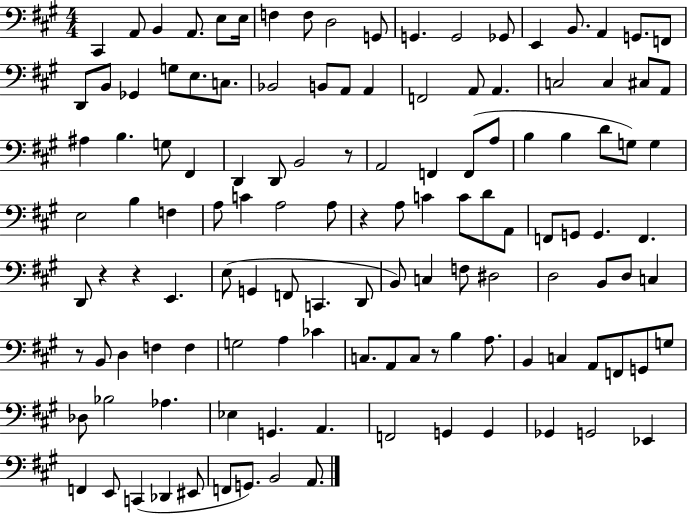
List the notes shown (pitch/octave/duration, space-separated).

C#2/q A2/e B2/q A2/e. E3/e E3/s F3/q F3/e D3/h G2/e G2/q. G2/h Gb2/e E2/q B2/e. A2/q G2/e. F2/e D2/e B2/e Gb2/q G3/e E3/e. C3/e. Bb2/h B2/e A2/e A2/q F2/h A2/e A2/q. C3/h C3/q C#3/e A2/e A#3/q B3/q. G3/e F#2/q D2/q D2/e B2/h R/e A2/h F2/q F2/e A3/e B3/q B3/q D4/e G3/e G3/q E3/h B3/q F3/q A3/e C4/q A3/h A3/e R/q A3/e C4/q C4/e D4/e A2/e F2/e G2/e G2/q. F2/q. D2/e R/q R/q E2/q. E3/e G2/q F2/e C2/q. D2/e B2/e C3/q F3/e D#3/h D3/h B2/e D3/e C3/q R/e B2/e D3/q F3/q F3/q G3/h A3/q Cb4/q C3/e. A2/e C3/e R/e B3/q A3/e. B2/q C3/q A2/e F2/e G2/e G3/e Db3/e Bb3/h Ab3/q. Eb3/q G2/q. A2/q. F2/h G2/q G2/q Gb2/q G2/h Eb2/q F2/q E2/e C2/q Db2/q E#2/e F2/e G2/e. B2/h A2/e.